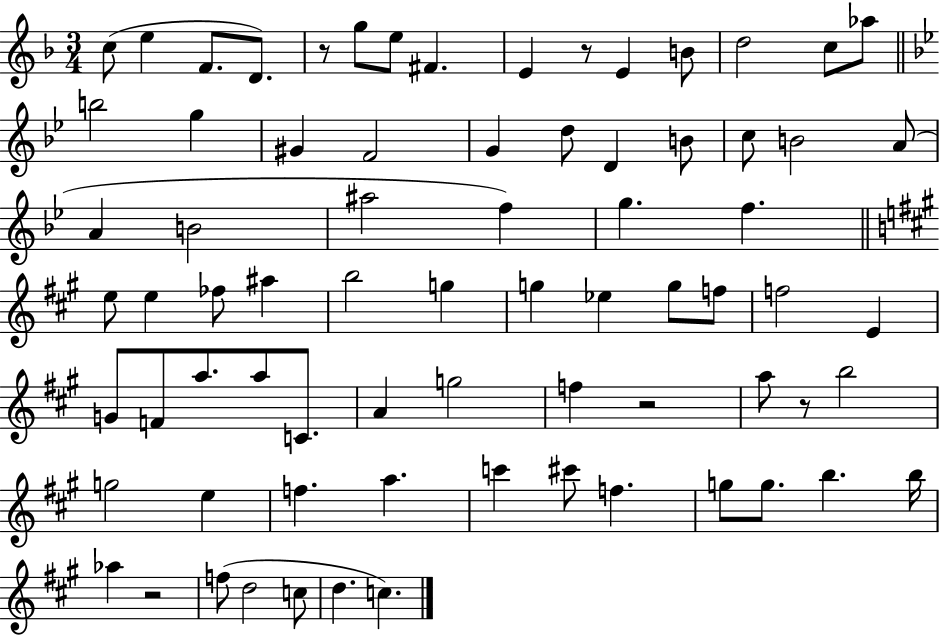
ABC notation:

X:1
T:
M:3/4
L:1/8
K:F
(c e2 F3/2 D3/2) | z g e ^F3 | E2 z E2 =B | d4 c _a ||
K:Bb
=b4 g2 | ^G2 F4 | G2 d D2 =B | c =B4 (A |
A2 =B4 | ^a4 f2) | g3 f3 ||
K:A
e e2 _f ^a2 | b4 =g2 | =g2 _e2 =g =f | =f4 E2 |
=G =F a3/2 a =C3/2 | A2 =g4 | =f2 z4 | a z b4 |
=g4 e2 | =f3 a3 | =c'2 ^c' =f3 | =g =g3/2 b3 b/2 |
_a2 z4 | (=f d4 =c | d3 =c3) |]